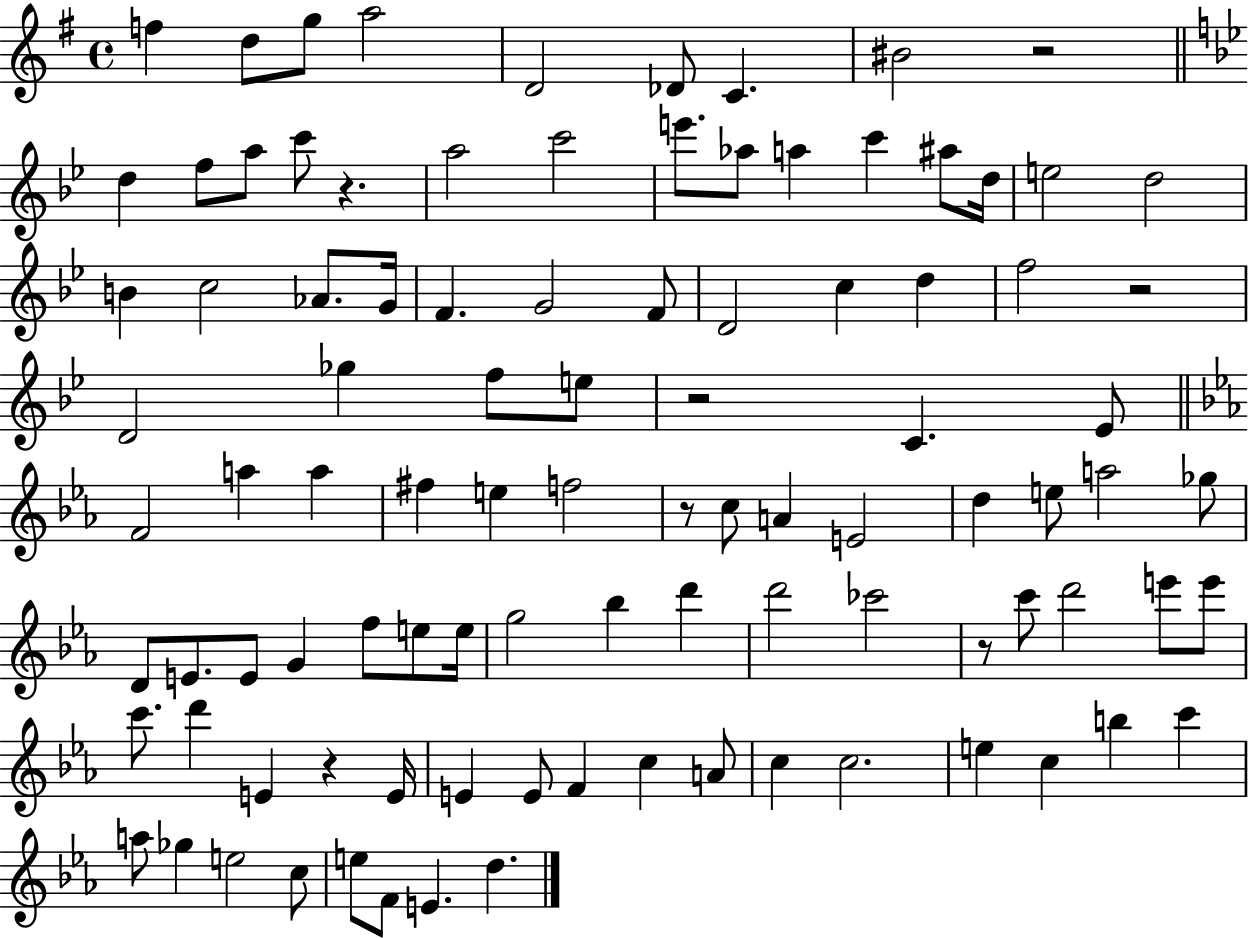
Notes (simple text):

F5/q D5/e G5/e A5/h D4/h Db4/e C4/q. B#4/h R/h D5/q F5/e A5/e C6/e R/q. A5/h C6/h E6/e. Ab5/e A5/q C6/q A#5/e D5/s E5/h D5/h B4/q C5/h Ab4/e. G4/s F4/q. G4/h F4/e D4/h C5/q D5/q F5/h R/h D4/h Gb5/q F5/e E5/e R/h C4/q. Eb4/e F4/h A5/q A5/q F#5/q E5/q F5/h R/e C5/e A4/q E4/h D5/q E5/e A5/h Gb5/e D4/e E4/e. E4/e G4/q F5/e E5/e E5/s G5/h Bb5/q D6/q D6/h Cb6/h R/e C6/e D6/h E6/e E6/e C6/e. D6/q E4/q R/q E4/s E4/q E4/e F4/q C5/q A4/e C5/q C5/h. E5/q C5/q B5/q C6/q A5/e Gb5/q E5/h C5/e E5/e F4/e E4/q. D5/q.